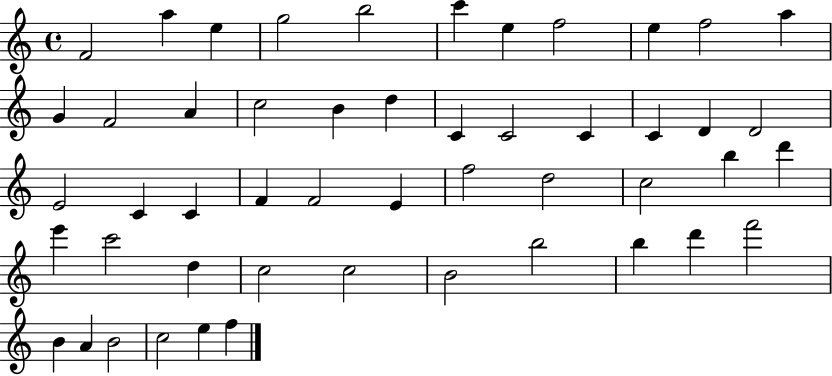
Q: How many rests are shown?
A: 0